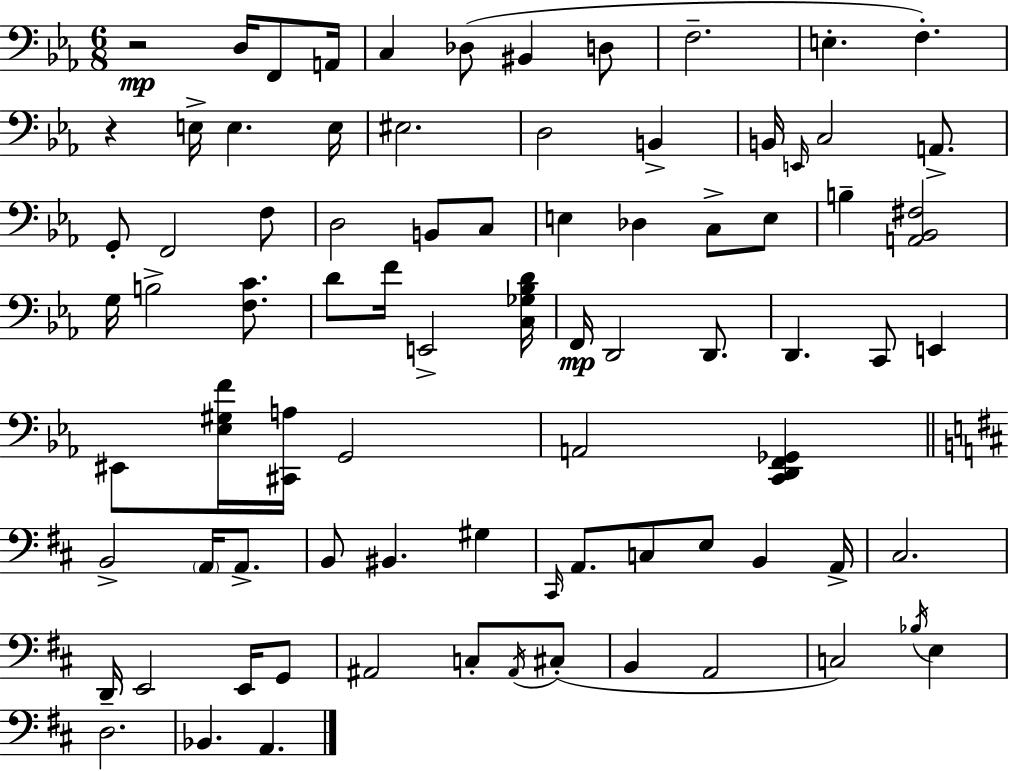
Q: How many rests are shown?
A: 2